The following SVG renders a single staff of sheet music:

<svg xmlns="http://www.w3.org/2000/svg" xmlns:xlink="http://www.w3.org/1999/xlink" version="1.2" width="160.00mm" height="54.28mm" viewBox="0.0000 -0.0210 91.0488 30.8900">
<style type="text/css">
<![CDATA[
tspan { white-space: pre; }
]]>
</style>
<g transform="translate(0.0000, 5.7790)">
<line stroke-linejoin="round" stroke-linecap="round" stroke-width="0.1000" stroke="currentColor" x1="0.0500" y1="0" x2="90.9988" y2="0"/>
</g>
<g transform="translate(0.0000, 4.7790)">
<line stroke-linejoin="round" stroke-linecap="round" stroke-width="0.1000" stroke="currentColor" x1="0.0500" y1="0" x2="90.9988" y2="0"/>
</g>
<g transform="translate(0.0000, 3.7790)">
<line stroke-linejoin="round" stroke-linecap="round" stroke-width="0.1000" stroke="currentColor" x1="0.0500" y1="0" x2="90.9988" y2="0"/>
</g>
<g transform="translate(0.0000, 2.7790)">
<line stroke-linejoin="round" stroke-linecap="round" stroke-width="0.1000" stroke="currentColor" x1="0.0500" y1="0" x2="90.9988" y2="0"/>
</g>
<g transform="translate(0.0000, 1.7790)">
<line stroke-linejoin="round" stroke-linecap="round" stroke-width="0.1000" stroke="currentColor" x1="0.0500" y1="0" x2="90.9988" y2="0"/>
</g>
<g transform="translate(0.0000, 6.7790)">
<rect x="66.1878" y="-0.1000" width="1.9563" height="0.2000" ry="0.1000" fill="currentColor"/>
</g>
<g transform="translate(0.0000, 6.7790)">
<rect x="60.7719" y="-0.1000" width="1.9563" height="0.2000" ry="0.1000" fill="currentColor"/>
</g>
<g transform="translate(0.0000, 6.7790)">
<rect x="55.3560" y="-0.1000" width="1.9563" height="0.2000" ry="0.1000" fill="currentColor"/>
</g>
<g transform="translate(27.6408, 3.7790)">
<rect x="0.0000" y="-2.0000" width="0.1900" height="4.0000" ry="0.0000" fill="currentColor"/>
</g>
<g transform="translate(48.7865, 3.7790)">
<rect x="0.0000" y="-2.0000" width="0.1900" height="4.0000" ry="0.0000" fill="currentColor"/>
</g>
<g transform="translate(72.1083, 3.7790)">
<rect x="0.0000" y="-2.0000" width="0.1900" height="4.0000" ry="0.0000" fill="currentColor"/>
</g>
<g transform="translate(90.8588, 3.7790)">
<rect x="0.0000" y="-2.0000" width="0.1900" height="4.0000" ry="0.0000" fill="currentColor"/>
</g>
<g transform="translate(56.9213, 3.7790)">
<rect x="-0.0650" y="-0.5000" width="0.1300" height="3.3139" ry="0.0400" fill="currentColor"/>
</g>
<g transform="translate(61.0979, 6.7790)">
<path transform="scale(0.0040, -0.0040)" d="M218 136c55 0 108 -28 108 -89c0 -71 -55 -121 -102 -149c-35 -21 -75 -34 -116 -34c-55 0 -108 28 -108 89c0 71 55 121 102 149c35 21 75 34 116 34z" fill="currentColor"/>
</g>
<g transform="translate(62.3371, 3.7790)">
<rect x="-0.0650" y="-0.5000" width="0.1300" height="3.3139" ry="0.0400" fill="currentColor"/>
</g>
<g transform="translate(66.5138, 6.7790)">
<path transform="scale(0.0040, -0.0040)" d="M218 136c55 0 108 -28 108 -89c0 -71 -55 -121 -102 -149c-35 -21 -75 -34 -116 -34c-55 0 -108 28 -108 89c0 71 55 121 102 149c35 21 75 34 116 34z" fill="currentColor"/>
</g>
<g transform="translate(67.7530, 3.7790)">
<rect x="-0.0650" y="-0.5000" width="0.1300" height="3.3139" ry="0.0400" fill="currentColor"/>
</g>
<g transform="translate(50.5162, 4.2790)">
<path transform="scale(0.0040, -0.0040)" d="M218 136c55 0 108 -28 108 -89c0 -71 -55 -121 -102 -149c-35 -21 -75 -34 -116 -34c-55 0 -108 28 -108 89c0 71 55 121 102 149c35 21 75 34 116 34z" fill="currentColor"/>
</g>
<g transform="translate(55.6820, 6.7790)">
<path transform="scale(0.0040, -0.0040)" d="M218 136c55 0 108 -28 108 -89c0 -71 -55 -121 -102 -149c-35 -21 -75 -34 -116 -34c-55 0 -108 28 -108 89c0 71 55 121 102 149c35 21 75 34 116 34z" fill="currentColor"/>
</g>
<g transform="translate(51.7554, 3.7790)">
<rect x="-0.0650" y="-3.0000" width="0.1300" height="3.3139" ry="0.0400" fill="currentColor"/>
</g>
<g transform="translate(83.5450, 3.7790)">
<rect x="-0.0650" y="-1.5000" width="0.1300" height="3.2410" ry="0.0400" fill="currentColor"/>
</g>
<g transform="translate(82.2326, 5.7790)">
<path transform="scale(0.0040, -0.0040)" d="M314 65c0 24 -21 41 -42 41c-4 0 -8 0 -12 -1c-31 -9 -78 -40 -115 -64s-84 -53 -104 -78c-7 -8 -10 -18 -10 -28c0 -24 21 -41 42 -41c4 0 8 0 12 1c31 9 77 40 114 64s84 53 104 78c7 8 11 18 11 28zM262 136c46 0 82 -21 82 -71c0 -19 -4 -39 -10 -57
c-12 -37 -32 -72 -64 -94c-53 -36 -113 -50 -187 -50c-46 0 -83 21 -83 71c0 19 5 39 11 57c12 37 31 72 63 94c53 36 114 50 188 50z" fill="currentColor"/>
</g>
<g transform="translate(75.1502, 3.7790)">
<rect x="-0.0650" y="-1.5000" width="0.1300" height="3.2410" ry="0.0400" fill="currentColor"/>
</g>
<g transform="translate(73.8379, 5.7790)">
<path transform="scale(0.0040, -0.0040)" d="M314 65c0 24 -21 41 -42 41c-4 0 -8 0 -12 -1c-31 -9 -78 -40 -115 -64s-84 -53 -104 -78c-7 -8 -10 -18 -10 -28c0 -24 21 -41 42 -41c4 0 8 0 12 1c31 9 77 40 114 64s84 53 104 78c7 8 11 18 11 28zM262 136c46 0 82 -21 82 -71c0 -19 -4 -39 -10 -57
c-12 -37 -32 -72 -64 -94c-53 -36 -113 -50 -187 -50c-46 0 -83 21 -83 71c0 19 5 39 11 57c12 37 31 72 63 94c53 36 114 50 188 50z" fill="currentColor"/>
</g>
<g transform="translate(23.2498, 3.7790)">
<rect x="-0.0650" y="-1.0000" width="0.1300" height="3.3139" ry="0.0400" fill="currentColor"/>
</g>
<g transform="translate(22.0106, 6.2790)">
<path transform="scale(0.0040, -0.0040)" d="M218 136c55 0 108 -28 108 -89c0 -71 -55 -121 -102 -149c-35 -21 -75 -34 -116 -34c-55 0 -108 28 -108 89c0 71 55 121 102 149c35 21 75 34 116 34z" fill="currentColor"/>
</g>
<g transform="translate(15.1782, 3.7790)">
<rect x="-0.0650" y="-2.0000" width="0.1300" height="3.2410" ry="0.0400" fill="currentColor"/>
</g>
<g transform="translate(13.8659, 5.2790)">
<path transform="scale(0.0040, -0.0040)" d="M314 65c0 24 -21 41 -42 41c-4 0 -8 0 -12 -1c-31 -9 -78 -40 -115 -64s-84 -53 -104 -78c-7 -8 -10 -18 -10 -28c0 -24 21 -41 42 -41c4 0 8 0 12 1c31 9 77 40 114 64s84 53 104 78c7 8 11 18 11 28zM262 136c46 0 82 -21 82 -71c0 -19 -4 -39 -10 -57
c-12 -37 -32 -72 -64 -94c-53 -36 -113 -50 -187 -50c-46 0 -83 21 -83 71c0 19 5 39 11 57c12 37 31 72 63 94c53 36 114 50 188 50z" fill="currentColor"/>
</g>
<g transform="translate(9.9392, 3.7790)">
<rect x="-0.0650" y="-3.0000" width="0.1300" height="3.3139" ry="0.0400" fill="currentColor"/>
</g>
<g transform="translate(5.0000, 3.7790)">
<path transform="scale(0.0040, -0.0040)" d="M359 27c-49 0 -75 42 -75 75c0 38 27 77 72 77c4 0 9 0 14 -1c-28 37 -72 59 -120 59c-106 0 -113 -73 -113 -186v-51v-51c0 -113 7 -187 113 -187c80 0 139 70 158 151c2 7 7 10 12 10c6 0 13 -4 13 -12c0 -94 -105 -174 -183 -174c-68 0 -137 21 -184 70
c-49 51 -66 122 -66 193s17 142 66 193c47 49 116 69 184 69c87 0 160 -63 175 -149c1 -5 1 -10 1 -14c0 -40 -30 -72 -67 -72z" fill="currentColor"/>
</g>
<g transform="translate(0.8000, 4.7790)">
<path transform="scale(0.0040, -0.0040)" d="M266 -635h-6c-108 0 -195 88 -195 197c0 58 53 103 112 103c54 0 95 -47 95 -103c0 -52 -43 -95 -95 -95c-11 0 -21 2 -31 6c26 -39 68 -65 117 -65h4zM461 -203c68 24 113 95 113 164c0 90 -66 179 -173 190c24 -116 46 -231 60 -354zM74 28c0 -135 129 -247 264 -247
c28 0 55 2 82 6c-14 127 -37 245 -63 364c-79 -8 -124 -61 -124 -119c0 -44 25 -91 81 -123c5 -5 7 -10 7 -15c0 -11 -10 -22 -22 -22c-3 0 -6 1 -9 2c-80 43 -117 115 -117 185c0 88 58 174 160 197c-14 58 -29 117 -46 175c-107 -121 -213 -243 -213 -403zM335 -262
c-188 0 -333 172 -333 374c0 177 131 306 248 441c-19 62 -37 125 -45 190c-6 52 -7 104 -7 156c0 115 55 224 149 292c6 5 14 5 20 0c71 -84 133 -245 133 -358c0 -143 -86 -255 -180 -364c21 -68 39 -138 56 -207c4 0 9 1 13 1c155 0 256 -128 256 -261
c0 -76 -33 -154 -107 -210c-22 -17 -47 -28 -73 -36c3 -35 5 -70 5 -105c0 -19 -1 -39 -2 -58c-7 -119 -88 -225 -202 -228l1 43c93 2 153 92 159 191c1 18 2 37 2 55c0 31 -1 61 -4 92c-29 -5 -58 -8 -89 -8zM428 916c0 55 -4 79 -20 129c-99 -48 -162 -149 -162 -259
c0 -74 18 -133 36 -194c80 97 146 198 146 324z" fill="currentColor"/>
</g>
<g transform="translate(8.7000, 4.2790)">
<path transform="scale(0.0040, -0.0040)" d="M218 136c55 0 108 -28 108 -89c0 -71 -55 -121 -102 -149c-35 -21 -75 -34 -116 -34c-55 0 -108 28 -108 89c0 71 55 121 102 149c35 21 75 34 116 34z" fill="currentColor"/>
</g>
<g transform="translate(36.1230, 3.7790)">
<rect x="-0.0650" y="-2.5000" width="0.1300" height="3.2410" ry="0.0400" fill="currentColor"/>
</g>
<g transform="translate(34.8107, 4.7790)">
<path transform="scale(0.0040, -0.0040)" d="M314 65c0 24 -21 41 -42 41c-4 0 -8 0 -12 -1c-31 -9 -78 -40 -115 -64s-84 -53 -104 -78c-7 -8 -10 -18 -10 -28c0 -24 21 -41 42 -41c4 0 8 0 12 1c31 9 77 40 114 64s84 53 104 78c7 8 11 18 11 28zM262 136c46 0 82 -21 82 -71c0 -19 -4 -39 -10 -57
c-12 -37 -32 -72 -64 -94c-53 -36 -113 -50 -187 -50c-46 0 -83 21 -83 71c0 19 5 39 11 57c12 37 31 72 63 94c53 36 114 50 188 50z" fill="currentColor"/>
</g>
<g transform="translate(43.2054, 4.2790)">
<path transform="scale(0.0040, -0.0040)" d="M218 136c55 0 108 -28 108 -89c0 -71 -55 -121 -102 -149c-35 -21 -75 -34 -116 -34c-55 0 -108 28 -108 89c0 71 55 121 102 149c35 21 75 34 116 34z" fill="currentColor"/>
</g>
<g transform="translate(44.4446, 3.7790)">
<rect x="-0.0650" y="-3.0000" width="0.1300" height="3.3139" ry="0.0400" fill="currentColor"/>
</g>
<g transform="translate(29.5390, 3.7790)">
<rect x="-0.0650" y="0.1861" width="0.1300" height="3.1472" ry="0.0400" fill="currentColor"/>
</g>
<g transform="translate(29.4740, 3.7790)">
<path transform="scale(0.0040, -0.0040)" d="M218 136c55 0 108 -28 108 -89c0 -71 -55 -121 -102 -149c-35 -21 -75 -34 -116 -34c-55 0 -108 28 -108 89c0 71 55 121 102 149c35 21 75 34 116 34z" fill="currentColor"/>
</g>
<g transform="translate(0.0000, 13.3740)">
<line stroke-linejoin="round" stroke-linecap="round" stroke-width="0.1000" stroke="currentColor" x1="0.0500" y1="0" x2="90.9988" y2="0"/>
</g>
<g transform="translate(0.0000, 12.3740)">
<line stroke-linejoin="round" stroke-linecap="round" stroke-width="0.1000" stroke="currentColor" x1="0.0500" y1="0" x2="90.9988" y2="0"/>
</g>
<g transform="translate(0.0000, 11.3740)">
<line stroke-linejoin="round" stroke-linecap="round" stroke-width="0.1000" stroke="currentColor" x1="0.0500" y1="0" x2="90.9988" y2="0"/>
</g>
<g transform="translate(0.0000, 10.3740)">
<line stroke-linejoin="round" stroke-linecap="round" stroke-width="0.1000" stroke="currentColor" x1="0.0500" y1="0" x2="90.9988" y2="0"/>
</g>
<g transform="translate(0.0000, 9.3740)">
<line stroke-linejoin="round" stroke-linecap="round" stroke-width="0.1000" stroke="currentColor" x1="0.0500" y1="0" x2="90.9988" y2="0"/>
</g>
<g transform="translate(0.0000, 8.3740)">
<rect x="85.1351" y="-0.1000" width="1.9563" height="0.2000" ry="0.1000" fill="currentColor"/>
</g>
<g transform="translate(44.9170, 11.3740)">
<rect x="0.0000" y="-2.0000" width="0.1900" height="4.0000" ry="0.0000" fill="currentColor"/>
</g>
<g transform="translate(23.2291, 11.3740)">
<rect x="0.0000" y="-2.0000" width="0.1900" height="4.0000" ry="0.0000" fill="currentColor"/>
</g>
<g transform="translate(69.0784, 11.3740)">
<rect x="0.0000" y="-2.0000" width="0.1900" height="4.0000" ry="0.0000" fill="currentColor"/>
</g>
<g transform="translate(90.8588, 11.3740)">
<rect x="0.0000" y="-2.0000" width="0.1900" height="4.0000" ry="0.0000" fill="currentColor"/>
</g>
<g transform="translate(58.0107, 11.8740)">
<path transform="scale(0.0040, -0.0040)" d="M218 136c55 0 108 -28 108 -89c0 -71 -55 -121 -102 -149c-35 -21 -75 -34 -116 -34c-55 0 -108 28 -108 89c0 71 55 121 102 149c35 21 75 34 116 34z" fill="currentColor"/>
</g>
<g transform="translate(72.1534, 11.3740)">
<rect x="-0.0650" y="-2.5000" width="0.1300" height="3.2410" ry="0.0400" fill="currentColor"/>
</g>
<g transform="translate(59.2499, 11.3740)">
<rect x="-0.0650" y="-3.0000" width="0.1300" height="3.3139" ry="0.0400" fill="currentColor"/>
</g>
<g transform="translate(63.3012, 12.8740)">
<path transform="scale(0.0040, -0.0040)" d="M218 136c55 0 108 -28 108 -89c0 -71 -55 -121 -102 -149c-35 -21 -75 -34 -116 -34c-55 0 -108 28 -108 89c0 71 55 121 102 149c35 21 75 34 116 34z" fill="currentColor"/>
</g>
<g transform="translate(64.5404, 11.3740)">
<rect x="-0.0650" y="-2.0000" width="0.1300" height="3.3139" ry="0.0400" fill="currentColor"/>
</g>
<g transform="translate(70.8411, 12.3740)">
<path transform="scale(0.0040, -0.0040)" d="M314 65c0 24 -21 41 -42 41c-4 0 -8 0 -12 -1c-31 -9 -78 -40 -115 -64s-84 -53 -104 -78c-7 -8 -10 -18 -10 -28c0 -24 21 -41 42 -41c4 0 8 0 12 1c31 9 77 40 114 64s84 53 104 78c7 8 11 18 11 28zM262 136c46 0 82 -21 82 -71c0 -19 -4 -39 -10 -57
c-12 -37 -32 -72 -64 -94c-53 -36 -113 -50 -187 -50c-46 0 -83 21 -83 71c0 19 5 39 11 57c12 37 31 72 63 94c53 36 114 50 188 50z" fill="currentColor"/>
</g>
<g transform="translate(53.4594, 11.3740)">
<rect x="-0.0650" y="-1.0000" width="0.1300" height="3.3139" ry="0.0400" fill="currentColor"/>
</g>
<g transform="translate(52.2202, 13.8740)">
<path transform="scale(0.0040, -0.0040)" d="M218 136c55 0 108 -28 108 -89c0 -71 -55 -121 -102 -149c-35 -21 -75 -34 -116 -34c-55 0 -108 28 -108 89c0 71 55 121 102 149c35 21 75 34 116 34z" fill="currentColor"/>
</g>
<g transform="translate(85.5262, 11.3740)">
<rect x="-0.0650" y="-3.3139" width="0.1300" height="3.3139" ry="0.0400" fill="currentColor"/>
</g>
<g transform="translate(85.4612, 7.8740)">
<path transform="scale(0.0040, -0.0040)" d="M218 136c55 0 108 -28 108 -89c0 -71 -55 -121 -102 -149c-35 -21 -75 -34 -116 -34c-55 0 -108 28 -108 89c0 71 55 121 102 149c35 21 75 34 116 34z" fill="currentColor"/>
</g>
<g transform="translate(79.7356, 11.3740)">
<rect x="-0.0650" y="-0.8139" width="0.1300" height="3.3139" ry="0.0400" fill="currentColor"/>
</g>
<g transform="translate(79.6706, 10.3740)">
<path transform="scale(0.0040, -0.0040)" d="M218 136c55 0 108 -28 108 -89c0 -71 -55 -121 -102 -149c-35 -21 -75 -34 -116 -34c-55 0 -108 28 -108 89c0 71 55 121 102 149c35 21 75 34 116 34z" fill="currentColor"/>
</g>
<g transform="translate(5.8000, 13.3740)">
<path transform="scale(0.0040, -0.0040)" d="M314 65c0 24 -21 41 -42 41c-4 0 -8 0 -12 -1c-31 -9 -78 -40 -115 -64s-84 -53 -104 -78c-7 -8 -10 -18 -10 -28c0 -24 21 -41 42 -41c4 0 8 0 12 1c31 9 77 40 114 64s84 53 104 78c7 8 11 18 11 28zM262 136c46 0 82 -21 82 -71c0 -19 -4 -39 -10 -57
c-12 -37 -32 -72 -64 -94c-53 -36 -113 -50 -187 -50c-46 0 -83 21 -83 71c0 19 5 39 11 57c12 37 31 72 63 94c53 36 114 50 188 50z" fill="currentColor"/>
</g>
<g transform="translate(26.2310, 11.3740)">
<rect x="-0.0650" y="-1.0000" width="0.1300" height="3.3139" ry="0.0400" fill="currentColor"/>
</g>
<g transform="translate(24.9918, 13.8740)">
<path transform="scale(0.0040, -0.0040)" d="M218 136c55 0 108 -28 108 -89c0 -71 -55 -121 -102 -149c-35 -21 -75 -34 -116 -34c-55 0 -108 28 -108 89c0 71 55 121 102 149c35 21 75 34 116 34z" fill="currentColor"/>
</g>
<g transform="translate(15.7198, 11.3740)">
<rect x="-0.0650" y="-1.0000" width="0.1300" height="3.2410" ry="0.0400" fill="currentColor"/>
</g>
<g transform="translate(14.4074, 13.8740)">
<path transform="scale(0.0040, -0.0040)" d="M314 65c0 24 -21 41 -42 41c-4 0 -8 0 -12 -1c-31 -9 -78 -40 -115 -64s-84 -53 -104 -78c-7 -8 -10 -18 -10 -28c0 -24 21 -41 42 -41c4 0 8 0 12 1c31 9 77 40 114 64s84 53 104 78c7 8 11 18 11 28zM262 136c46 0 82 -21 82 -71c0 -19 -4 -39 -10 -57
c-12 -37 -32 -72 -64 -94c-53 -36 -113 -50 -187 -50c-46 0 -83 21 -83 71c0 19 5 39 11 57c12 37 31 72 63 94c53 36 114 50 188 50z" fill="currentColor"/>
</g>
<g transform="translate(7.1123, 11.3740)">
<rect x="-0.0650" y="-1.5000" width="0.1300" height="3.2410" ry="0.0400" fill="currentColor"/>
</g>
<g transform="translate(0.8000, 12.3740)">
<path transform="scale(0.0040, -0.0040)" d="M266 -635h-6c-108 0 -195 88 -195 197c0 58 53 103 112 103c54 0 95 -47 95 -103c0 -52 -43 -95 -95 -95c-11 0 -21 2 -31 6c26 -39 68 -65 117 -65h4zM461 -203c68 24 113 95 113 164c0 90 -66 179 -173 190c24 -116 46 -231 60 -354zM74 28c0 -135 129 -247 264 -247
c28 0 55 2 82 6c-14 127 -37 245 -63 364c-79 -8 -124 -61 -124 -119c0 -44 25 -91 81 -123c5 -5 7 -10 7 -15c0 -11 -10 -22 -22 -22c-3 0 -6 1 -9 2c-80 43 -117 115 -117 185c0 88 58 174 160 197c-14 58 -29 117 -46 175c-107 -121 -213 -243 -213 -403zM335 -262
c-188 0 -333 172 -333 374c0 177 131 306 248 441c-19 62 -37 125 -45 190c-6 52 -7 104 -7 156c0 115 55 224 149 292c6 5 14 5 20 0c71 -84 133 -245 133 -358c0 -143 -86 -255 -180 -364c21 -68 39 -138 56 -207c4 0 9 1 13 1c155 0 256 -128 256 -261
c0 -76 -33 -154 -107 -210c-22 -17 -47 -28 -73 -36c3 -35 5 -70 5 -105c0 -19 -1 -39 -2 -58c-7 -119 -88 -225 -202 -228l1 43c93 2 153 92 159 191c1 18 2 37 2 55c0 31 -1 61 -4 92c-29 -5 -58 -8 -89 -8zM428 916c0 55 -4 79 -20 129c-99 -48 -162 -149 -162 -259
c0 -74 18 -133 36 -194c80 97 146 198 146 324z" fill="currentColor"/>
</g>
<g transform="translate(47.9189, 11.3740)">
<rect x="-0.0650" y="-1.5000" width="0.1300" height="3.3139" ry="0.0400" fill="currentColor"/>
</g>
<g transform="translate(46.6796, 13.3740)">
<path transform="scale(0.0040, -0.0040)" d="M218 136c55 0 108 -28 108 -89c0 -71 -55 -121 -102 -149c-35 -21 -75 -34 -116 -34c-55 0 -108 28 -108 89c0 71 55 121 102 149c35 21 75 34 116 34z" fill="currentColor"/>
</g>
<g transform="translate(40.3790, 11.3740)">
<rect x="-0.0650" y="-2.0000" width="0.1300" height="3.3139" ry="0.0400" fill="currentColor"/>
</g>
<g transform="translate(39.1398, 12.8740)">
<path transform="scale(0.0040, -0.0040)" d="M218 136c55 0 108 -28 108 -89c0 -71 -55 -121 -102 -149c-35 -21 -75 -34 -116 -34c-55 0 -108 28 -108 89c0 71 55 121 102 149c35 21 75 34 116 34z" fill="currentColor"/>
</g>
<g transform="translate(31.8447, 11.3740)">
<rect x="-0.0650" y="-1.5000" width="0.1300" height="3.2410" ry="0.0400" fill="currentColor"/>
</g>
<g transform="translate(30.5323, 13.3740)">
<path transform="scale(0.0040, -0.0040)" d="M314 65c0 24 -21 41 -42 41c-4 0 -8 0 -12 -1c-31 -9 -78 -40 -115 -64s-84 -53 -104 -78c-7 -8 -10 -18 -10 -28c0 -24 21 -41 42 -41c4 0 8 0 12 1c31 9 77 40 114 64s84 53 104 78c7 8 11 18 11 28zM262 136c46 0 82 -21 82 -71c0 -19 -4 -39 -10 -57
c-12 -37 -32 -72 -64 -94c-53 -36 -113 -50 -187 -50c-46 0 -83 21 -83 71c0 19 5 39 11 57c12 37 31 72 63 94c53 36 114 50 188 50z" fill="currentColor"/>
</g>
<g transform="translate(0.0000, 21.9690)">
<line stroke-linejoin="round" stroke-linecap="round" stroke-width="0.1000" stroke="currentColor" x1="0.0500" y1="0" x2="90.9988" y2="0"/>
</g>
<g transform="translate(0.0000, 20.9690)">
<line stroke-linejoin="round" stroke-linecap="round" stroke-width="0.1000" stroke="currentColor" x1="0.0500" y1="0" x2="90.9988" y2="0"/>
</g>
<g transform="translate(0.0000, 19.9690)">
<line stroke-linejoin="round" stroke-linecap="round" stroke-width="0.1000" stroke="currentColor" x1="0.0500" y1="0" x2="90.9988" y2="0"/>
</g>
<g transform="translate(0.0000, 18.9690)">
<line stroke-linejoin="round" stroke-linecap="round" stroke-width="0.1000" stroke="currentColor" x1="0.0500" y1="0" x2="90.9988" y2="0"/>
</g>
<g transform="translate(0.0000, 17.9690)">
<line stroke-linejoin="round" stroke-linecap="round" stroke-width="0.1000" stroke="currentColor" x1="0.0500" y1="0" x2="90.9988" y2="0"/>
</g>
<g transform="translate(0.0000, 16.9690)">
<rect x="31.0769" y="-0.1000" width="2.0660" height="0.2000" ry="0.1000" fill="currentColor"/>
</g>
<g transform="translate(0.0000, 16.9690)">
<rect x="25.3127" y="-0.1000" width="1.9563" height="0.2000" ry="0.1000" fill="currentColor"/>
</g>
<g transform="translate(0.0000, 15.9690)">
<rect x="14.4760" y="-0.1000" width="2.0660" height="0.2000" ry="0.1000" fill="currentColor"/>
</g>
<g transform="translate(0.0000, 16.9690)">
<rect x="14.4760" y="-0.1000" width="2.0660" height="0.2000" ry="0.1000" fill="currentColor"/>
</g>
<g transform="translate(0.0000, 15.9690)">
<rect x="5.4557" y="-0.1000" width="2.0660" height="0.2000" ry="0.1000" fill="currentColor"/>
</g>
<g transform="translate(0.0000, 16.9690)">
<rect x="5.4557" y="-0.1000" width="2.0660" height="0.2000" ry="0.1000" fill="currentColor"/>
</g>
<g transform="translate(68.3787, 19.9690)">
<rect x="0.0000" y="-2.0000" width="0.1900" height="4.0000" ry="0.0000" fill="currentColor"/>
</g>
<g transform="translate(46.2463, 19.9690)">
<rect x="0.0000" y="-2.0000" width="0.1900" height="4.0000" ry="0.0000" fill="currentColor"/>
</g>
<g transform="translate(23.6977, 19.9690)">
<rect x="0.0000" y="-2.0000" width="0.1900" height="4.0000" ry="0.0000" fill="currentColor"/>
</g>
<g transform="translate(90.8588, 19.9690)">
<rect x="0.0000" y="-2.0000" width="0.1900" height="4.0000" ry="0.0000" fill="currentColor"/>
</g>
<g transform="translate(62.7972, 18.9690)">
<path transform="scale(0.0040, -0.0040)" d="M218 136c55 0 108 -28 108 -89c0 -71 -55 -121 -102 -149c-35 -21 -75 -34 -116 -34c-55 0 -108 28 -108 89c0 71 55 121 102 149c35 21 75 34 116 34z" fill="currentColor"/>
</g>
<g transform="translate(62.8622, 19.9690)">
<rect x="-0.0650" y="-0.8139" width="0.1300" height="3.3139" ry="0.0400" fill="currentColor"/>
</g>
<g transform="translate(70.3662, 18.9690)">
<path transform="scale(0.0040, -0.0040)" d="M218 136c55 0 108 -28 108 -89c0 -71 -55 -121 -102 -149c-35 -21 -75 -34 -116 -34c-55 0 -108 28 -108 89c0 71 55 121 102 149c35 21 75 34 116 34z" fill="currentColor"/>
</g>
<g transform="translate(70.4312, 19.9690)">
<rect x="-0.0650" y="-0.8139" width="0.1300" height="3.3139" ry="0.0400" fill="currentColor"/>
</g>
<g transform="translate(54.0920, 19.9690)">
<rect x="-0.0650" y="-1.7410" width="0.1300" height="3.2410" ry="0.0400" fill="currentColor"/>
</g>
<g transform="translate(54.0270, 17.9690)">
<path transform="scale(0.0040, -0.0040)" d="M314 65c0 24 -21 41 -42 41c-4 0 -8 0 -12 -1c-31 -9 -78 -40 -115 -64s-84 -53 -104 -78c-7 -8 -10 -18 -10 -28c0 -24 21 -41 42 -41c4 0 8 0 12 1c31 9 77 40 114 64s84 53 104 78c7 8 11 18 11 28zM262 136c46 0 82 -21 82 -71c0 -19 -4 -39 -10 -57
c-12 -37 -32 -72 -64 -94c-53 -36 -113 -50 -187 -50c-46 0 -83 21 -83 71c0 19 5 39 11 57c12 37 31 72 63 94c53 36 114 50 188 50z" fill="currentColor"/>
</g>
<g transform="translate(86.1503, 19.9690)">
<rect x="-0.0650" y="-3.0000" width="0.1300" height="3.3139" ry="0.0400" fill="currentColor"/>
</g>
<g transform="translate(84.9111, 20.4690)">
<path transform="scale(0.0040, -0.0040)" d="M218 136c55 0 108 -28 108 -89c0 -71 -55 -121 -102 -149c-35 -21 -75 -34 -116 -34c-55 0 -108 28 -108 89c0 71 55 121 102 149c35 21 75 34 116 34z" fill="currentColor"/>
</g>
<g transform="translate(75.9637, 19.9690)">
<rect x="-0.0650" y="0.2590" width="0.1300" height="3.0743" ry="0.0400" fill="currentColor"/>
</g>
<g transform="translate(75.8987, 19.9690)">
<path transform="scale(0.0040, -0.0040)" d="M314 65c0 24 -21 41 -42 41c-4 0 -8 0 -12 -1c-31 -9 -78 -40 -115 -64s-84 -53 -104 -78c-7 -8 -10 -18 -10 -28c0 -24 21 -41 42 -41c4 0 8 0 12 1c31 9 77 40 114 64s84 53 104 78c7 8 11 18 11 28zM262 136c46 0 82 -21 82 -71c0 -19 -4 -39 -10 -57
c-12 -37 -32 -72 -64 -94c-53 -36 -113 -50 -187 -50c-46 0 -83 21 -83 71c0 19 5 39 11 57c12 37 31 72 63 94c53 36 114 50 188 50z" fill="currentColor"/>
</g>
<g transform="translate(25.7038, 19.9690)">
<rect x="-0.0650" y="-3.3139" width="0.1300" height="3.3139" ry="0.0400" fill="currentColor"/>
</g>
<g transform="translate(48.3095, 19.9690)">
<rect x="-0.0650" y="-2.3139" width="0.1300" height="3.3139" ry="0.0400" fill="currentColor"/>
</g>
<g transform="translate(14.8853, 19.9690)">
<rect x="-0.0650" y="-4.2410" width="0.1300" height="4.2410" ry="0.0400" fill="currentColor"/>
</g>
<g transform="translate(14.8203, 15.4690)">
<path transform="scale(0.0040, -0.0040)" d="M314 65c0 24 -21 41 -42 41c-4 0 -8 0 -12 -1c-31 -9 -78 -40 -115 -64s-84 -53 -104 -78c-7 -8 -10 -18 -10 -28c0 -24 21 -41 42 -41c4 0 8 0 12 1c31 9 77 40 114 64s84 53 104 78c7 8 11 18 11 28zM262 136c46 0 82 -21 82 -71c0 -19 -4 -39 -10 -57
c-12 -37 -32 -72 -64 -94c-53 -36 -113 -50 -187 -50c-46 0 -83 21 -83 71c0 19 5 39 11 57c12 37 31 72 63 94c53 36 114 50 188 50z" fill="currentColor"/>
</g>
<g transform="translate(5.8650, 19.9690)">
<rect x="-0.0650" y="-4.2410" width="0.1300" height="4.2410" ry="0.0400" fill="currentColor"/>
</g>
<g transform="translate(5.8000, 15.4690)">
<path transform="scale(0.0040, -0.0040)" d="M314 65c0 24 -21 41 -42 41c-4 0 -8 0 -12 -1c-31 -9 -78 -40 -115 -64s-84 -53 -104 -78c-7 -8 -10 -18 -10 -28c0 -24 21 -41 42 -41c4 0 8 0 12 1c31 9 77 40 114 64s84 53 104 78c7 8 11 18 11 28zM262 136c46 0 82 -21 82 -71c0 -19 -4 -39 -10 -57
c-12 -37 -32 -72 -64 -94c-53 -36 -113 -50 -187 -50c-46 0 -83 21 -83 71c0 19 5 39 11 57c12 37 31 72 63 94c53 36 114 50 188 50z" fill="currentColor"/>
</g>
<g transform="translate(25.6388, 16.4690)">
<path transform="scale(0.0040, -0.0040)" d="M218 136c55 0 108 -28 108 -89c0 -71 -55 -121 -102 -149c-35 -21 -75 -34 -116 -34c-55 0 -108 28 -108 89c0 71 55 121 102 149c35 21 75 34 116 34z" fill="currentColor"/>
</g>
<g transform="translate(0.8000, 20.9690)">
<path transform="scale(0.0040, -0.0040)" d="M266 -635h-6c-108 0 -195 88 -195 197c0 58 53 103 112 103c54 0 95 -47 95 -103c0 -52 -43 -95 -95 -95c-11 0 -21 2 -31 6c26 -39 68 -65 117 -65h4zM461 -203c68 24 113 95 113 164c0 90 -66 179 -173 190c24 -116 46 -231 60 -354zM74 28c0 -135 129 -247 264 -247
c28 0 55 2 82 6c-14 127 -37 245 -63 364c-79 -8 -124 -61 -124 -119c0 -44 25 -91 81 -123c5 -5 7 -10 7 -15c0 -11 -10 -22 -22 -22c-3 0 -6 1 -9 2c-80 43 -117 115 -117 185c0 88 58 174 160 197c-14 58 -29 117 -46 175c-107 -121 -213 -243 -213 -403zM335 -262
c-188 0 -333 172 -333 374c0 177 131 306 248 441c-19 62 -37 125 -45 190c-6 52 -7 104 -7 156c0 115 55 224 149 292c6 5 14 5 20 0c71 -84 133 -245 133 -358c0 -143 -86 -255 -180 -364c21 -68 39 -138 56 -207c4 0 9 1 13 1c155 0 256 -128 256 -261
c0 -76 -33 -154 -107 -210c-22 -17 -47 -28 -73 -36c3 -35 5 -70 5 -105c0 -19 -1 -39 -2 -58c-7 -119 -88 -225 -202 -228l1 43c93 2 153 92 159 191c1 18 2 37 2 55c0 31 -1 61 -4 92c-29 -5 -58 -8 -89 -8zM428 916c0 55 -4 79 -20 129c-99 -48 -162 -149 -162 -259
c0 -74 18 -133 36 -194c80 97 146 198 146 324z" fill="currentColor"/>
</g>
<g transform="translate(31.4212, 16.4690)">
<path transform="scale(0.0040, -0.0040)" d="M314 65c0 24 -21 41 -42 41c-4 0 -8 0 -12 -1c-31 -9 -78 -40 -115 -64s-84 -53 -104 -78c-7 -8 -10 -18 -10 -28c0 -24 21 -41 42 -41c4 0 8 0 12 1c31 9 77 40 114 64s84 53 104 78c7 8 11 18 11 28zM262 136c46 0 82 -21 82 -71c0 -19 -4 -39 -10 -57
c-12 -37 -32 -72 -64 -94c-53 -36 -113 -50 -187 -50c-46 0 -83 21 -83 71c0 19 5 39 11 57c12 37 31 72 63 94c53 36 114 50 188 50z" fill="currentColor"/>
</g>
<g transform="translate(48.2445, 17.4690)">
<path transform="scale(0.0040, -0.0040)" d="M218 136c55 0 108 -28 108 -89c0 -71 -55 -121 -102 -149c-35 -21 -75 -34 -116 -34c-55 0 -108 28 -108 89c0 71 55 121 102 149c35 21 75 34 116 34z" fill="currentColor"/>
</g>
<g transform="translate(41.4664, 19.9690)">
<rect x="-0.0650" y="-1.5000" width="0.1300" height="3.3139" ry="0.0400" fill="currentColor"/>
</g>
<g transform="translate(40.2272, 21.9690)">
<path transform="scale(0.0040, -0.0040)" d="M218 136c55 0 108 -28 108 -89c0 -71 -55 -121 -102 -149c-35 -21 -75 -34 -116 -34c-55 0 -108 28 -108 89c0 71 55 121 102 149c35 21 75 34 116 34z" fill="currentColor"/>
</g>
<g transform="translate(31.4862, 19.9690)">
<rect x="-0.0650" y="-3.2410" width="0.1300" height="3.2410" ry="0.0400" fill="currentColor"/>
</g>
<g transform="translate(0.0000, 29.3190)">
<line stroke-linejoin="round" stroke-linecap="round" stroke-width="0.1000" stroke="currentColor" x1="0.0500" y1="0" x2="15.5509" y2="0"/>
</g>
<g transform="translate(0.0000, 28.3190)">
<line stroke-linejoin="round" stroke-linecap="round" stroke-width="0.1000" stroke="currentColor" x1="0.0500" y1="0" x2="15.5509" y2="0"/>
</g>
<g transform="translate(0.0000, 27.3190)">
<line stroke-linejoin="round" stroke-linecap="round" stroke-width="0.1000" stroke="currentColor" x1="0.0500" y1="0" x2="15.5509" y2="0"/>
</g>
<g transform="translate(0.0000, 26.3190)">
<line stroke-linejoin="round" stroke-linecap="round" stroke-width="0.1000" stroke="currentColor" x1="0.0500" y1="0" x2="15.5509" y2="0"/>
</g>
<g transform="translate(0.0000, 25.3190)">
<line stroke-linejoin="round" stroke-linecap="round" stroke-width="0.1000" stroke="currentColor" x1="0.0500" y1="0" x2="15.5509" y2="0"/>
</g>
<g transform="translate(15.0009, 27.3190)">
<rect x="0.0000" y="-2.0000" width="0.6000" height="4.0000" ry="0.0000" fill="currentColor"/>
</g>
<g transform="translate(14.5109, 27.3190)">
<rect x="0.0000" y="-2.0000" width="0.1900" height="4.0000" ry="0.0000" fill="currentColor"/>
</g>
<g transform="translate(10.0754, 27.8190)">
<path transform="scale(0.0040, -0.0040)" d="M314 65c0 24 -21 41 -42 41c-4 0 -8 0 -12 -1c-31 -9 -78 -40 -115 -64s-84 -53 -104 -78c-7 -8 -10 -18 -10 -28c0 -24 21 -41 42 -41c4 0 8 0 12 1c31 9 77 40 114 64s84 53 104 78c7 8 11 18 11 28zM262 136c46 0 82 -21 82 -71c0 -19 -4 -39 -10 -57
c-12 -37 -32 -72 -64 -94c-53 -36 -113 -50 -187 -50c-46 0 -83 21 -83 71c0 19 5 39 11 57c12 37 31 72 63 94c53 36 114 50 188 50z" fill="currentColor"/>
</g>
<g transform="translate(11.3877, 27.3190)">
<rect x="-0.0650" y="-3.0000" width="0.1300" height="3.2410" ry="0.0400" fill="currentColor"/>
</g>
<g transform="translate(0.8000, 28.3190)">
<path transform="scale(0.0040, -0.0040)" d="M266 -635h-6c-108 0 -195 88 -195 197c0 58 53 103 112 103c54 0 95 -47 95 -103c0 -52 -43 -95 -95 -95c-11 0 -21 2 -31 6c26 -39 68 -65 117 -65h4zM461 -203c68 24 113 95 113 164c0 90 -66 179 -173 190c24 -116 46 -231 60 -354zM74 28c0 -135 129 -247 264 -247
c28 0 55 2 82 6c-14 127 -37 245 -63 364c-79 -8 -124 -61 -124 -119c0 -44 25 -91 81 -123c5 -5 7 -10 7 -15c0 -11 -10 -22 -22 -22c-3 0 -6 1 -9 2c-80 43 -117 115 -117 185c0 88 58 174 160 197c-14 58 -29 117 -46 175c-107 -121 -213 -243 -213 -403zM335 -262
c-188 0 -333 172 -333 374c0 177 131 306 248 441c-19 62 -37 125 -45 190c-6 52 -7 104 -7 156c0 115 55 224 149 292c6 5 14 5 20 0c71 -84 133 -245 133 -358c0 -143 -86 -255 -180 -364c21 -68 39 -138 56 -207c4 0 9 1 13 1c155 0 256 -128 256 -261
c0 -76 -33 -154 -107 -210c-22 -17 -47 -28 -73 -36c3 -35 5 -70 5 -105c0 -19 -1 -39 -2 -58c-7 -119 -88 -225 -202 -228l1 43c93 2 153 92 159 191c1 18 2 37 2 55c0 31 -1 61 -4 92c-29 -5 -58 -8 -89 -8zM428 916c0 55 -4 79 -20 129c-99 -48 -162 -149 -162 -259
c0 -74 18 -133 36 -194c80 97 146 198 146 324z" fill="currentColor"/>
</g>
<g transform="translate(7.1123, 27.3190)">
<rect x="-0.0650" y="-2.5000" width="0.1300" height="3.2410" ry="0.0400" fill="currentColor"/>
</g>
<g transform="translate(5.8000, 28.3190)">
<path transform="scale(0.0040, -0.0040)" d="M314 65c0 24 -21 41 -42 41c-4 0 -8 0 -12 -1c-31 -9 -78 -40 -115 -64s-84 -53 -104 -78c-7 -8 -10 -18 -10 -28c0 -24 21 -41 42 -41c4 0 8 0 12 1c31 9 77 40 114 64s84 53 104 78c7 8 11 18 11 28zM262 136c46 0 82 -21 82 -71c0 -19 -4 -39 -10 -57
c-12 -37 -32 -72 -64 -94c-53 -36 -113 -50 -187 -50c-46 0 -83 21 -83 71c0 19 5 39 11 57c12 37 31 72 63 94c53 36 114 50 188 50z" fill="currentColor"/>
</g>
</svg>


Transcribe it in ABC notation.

X:1
T:
M:C
L:1/8
K:C
A2 F4 D2 | B2 G4 A2 | A2 C2 C2 C2 | E4 E4 |
E4 D4 | D2 E4 F2 | E2 D2 A2 F2 | G4 d2 b2 |
d'4 d'4 | b2 b4 E2 | g2 f4 d2 | d2 B4 A2 |
G4 A4 |]